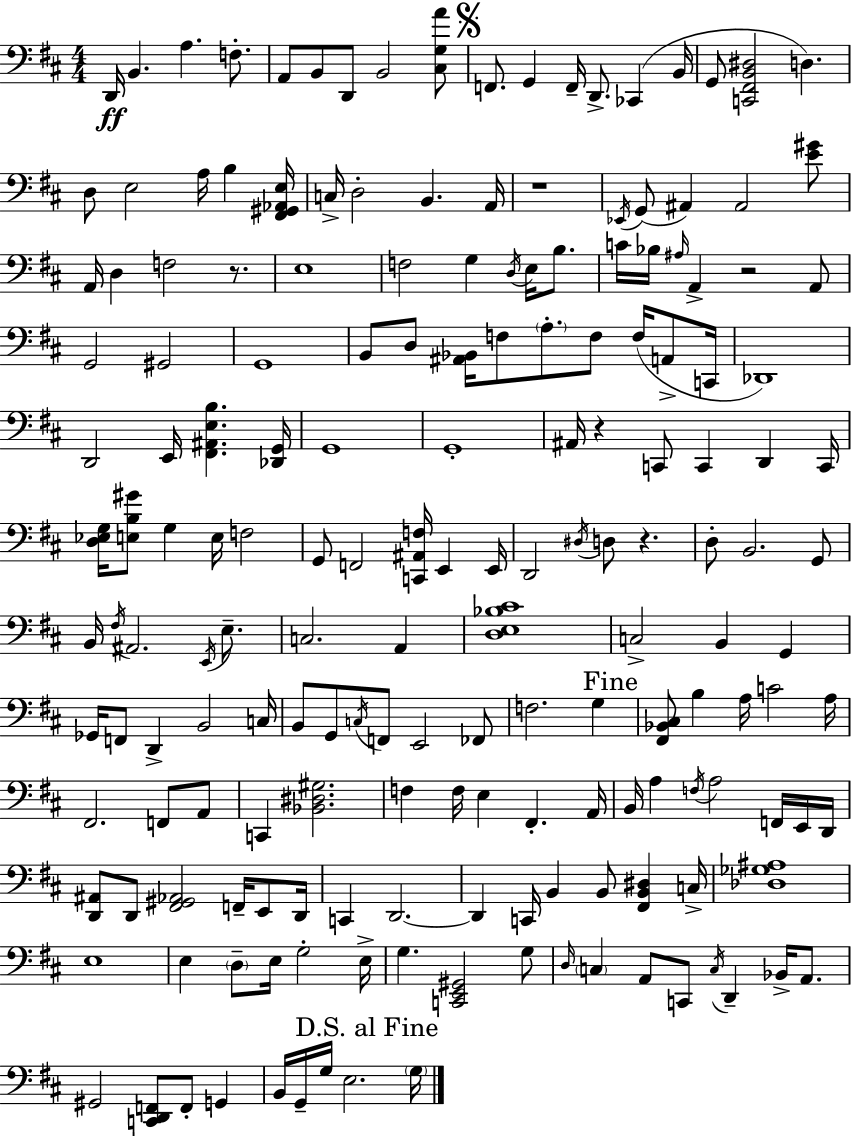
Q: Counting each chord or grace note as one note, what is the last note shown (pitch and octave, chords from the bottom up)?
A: G3